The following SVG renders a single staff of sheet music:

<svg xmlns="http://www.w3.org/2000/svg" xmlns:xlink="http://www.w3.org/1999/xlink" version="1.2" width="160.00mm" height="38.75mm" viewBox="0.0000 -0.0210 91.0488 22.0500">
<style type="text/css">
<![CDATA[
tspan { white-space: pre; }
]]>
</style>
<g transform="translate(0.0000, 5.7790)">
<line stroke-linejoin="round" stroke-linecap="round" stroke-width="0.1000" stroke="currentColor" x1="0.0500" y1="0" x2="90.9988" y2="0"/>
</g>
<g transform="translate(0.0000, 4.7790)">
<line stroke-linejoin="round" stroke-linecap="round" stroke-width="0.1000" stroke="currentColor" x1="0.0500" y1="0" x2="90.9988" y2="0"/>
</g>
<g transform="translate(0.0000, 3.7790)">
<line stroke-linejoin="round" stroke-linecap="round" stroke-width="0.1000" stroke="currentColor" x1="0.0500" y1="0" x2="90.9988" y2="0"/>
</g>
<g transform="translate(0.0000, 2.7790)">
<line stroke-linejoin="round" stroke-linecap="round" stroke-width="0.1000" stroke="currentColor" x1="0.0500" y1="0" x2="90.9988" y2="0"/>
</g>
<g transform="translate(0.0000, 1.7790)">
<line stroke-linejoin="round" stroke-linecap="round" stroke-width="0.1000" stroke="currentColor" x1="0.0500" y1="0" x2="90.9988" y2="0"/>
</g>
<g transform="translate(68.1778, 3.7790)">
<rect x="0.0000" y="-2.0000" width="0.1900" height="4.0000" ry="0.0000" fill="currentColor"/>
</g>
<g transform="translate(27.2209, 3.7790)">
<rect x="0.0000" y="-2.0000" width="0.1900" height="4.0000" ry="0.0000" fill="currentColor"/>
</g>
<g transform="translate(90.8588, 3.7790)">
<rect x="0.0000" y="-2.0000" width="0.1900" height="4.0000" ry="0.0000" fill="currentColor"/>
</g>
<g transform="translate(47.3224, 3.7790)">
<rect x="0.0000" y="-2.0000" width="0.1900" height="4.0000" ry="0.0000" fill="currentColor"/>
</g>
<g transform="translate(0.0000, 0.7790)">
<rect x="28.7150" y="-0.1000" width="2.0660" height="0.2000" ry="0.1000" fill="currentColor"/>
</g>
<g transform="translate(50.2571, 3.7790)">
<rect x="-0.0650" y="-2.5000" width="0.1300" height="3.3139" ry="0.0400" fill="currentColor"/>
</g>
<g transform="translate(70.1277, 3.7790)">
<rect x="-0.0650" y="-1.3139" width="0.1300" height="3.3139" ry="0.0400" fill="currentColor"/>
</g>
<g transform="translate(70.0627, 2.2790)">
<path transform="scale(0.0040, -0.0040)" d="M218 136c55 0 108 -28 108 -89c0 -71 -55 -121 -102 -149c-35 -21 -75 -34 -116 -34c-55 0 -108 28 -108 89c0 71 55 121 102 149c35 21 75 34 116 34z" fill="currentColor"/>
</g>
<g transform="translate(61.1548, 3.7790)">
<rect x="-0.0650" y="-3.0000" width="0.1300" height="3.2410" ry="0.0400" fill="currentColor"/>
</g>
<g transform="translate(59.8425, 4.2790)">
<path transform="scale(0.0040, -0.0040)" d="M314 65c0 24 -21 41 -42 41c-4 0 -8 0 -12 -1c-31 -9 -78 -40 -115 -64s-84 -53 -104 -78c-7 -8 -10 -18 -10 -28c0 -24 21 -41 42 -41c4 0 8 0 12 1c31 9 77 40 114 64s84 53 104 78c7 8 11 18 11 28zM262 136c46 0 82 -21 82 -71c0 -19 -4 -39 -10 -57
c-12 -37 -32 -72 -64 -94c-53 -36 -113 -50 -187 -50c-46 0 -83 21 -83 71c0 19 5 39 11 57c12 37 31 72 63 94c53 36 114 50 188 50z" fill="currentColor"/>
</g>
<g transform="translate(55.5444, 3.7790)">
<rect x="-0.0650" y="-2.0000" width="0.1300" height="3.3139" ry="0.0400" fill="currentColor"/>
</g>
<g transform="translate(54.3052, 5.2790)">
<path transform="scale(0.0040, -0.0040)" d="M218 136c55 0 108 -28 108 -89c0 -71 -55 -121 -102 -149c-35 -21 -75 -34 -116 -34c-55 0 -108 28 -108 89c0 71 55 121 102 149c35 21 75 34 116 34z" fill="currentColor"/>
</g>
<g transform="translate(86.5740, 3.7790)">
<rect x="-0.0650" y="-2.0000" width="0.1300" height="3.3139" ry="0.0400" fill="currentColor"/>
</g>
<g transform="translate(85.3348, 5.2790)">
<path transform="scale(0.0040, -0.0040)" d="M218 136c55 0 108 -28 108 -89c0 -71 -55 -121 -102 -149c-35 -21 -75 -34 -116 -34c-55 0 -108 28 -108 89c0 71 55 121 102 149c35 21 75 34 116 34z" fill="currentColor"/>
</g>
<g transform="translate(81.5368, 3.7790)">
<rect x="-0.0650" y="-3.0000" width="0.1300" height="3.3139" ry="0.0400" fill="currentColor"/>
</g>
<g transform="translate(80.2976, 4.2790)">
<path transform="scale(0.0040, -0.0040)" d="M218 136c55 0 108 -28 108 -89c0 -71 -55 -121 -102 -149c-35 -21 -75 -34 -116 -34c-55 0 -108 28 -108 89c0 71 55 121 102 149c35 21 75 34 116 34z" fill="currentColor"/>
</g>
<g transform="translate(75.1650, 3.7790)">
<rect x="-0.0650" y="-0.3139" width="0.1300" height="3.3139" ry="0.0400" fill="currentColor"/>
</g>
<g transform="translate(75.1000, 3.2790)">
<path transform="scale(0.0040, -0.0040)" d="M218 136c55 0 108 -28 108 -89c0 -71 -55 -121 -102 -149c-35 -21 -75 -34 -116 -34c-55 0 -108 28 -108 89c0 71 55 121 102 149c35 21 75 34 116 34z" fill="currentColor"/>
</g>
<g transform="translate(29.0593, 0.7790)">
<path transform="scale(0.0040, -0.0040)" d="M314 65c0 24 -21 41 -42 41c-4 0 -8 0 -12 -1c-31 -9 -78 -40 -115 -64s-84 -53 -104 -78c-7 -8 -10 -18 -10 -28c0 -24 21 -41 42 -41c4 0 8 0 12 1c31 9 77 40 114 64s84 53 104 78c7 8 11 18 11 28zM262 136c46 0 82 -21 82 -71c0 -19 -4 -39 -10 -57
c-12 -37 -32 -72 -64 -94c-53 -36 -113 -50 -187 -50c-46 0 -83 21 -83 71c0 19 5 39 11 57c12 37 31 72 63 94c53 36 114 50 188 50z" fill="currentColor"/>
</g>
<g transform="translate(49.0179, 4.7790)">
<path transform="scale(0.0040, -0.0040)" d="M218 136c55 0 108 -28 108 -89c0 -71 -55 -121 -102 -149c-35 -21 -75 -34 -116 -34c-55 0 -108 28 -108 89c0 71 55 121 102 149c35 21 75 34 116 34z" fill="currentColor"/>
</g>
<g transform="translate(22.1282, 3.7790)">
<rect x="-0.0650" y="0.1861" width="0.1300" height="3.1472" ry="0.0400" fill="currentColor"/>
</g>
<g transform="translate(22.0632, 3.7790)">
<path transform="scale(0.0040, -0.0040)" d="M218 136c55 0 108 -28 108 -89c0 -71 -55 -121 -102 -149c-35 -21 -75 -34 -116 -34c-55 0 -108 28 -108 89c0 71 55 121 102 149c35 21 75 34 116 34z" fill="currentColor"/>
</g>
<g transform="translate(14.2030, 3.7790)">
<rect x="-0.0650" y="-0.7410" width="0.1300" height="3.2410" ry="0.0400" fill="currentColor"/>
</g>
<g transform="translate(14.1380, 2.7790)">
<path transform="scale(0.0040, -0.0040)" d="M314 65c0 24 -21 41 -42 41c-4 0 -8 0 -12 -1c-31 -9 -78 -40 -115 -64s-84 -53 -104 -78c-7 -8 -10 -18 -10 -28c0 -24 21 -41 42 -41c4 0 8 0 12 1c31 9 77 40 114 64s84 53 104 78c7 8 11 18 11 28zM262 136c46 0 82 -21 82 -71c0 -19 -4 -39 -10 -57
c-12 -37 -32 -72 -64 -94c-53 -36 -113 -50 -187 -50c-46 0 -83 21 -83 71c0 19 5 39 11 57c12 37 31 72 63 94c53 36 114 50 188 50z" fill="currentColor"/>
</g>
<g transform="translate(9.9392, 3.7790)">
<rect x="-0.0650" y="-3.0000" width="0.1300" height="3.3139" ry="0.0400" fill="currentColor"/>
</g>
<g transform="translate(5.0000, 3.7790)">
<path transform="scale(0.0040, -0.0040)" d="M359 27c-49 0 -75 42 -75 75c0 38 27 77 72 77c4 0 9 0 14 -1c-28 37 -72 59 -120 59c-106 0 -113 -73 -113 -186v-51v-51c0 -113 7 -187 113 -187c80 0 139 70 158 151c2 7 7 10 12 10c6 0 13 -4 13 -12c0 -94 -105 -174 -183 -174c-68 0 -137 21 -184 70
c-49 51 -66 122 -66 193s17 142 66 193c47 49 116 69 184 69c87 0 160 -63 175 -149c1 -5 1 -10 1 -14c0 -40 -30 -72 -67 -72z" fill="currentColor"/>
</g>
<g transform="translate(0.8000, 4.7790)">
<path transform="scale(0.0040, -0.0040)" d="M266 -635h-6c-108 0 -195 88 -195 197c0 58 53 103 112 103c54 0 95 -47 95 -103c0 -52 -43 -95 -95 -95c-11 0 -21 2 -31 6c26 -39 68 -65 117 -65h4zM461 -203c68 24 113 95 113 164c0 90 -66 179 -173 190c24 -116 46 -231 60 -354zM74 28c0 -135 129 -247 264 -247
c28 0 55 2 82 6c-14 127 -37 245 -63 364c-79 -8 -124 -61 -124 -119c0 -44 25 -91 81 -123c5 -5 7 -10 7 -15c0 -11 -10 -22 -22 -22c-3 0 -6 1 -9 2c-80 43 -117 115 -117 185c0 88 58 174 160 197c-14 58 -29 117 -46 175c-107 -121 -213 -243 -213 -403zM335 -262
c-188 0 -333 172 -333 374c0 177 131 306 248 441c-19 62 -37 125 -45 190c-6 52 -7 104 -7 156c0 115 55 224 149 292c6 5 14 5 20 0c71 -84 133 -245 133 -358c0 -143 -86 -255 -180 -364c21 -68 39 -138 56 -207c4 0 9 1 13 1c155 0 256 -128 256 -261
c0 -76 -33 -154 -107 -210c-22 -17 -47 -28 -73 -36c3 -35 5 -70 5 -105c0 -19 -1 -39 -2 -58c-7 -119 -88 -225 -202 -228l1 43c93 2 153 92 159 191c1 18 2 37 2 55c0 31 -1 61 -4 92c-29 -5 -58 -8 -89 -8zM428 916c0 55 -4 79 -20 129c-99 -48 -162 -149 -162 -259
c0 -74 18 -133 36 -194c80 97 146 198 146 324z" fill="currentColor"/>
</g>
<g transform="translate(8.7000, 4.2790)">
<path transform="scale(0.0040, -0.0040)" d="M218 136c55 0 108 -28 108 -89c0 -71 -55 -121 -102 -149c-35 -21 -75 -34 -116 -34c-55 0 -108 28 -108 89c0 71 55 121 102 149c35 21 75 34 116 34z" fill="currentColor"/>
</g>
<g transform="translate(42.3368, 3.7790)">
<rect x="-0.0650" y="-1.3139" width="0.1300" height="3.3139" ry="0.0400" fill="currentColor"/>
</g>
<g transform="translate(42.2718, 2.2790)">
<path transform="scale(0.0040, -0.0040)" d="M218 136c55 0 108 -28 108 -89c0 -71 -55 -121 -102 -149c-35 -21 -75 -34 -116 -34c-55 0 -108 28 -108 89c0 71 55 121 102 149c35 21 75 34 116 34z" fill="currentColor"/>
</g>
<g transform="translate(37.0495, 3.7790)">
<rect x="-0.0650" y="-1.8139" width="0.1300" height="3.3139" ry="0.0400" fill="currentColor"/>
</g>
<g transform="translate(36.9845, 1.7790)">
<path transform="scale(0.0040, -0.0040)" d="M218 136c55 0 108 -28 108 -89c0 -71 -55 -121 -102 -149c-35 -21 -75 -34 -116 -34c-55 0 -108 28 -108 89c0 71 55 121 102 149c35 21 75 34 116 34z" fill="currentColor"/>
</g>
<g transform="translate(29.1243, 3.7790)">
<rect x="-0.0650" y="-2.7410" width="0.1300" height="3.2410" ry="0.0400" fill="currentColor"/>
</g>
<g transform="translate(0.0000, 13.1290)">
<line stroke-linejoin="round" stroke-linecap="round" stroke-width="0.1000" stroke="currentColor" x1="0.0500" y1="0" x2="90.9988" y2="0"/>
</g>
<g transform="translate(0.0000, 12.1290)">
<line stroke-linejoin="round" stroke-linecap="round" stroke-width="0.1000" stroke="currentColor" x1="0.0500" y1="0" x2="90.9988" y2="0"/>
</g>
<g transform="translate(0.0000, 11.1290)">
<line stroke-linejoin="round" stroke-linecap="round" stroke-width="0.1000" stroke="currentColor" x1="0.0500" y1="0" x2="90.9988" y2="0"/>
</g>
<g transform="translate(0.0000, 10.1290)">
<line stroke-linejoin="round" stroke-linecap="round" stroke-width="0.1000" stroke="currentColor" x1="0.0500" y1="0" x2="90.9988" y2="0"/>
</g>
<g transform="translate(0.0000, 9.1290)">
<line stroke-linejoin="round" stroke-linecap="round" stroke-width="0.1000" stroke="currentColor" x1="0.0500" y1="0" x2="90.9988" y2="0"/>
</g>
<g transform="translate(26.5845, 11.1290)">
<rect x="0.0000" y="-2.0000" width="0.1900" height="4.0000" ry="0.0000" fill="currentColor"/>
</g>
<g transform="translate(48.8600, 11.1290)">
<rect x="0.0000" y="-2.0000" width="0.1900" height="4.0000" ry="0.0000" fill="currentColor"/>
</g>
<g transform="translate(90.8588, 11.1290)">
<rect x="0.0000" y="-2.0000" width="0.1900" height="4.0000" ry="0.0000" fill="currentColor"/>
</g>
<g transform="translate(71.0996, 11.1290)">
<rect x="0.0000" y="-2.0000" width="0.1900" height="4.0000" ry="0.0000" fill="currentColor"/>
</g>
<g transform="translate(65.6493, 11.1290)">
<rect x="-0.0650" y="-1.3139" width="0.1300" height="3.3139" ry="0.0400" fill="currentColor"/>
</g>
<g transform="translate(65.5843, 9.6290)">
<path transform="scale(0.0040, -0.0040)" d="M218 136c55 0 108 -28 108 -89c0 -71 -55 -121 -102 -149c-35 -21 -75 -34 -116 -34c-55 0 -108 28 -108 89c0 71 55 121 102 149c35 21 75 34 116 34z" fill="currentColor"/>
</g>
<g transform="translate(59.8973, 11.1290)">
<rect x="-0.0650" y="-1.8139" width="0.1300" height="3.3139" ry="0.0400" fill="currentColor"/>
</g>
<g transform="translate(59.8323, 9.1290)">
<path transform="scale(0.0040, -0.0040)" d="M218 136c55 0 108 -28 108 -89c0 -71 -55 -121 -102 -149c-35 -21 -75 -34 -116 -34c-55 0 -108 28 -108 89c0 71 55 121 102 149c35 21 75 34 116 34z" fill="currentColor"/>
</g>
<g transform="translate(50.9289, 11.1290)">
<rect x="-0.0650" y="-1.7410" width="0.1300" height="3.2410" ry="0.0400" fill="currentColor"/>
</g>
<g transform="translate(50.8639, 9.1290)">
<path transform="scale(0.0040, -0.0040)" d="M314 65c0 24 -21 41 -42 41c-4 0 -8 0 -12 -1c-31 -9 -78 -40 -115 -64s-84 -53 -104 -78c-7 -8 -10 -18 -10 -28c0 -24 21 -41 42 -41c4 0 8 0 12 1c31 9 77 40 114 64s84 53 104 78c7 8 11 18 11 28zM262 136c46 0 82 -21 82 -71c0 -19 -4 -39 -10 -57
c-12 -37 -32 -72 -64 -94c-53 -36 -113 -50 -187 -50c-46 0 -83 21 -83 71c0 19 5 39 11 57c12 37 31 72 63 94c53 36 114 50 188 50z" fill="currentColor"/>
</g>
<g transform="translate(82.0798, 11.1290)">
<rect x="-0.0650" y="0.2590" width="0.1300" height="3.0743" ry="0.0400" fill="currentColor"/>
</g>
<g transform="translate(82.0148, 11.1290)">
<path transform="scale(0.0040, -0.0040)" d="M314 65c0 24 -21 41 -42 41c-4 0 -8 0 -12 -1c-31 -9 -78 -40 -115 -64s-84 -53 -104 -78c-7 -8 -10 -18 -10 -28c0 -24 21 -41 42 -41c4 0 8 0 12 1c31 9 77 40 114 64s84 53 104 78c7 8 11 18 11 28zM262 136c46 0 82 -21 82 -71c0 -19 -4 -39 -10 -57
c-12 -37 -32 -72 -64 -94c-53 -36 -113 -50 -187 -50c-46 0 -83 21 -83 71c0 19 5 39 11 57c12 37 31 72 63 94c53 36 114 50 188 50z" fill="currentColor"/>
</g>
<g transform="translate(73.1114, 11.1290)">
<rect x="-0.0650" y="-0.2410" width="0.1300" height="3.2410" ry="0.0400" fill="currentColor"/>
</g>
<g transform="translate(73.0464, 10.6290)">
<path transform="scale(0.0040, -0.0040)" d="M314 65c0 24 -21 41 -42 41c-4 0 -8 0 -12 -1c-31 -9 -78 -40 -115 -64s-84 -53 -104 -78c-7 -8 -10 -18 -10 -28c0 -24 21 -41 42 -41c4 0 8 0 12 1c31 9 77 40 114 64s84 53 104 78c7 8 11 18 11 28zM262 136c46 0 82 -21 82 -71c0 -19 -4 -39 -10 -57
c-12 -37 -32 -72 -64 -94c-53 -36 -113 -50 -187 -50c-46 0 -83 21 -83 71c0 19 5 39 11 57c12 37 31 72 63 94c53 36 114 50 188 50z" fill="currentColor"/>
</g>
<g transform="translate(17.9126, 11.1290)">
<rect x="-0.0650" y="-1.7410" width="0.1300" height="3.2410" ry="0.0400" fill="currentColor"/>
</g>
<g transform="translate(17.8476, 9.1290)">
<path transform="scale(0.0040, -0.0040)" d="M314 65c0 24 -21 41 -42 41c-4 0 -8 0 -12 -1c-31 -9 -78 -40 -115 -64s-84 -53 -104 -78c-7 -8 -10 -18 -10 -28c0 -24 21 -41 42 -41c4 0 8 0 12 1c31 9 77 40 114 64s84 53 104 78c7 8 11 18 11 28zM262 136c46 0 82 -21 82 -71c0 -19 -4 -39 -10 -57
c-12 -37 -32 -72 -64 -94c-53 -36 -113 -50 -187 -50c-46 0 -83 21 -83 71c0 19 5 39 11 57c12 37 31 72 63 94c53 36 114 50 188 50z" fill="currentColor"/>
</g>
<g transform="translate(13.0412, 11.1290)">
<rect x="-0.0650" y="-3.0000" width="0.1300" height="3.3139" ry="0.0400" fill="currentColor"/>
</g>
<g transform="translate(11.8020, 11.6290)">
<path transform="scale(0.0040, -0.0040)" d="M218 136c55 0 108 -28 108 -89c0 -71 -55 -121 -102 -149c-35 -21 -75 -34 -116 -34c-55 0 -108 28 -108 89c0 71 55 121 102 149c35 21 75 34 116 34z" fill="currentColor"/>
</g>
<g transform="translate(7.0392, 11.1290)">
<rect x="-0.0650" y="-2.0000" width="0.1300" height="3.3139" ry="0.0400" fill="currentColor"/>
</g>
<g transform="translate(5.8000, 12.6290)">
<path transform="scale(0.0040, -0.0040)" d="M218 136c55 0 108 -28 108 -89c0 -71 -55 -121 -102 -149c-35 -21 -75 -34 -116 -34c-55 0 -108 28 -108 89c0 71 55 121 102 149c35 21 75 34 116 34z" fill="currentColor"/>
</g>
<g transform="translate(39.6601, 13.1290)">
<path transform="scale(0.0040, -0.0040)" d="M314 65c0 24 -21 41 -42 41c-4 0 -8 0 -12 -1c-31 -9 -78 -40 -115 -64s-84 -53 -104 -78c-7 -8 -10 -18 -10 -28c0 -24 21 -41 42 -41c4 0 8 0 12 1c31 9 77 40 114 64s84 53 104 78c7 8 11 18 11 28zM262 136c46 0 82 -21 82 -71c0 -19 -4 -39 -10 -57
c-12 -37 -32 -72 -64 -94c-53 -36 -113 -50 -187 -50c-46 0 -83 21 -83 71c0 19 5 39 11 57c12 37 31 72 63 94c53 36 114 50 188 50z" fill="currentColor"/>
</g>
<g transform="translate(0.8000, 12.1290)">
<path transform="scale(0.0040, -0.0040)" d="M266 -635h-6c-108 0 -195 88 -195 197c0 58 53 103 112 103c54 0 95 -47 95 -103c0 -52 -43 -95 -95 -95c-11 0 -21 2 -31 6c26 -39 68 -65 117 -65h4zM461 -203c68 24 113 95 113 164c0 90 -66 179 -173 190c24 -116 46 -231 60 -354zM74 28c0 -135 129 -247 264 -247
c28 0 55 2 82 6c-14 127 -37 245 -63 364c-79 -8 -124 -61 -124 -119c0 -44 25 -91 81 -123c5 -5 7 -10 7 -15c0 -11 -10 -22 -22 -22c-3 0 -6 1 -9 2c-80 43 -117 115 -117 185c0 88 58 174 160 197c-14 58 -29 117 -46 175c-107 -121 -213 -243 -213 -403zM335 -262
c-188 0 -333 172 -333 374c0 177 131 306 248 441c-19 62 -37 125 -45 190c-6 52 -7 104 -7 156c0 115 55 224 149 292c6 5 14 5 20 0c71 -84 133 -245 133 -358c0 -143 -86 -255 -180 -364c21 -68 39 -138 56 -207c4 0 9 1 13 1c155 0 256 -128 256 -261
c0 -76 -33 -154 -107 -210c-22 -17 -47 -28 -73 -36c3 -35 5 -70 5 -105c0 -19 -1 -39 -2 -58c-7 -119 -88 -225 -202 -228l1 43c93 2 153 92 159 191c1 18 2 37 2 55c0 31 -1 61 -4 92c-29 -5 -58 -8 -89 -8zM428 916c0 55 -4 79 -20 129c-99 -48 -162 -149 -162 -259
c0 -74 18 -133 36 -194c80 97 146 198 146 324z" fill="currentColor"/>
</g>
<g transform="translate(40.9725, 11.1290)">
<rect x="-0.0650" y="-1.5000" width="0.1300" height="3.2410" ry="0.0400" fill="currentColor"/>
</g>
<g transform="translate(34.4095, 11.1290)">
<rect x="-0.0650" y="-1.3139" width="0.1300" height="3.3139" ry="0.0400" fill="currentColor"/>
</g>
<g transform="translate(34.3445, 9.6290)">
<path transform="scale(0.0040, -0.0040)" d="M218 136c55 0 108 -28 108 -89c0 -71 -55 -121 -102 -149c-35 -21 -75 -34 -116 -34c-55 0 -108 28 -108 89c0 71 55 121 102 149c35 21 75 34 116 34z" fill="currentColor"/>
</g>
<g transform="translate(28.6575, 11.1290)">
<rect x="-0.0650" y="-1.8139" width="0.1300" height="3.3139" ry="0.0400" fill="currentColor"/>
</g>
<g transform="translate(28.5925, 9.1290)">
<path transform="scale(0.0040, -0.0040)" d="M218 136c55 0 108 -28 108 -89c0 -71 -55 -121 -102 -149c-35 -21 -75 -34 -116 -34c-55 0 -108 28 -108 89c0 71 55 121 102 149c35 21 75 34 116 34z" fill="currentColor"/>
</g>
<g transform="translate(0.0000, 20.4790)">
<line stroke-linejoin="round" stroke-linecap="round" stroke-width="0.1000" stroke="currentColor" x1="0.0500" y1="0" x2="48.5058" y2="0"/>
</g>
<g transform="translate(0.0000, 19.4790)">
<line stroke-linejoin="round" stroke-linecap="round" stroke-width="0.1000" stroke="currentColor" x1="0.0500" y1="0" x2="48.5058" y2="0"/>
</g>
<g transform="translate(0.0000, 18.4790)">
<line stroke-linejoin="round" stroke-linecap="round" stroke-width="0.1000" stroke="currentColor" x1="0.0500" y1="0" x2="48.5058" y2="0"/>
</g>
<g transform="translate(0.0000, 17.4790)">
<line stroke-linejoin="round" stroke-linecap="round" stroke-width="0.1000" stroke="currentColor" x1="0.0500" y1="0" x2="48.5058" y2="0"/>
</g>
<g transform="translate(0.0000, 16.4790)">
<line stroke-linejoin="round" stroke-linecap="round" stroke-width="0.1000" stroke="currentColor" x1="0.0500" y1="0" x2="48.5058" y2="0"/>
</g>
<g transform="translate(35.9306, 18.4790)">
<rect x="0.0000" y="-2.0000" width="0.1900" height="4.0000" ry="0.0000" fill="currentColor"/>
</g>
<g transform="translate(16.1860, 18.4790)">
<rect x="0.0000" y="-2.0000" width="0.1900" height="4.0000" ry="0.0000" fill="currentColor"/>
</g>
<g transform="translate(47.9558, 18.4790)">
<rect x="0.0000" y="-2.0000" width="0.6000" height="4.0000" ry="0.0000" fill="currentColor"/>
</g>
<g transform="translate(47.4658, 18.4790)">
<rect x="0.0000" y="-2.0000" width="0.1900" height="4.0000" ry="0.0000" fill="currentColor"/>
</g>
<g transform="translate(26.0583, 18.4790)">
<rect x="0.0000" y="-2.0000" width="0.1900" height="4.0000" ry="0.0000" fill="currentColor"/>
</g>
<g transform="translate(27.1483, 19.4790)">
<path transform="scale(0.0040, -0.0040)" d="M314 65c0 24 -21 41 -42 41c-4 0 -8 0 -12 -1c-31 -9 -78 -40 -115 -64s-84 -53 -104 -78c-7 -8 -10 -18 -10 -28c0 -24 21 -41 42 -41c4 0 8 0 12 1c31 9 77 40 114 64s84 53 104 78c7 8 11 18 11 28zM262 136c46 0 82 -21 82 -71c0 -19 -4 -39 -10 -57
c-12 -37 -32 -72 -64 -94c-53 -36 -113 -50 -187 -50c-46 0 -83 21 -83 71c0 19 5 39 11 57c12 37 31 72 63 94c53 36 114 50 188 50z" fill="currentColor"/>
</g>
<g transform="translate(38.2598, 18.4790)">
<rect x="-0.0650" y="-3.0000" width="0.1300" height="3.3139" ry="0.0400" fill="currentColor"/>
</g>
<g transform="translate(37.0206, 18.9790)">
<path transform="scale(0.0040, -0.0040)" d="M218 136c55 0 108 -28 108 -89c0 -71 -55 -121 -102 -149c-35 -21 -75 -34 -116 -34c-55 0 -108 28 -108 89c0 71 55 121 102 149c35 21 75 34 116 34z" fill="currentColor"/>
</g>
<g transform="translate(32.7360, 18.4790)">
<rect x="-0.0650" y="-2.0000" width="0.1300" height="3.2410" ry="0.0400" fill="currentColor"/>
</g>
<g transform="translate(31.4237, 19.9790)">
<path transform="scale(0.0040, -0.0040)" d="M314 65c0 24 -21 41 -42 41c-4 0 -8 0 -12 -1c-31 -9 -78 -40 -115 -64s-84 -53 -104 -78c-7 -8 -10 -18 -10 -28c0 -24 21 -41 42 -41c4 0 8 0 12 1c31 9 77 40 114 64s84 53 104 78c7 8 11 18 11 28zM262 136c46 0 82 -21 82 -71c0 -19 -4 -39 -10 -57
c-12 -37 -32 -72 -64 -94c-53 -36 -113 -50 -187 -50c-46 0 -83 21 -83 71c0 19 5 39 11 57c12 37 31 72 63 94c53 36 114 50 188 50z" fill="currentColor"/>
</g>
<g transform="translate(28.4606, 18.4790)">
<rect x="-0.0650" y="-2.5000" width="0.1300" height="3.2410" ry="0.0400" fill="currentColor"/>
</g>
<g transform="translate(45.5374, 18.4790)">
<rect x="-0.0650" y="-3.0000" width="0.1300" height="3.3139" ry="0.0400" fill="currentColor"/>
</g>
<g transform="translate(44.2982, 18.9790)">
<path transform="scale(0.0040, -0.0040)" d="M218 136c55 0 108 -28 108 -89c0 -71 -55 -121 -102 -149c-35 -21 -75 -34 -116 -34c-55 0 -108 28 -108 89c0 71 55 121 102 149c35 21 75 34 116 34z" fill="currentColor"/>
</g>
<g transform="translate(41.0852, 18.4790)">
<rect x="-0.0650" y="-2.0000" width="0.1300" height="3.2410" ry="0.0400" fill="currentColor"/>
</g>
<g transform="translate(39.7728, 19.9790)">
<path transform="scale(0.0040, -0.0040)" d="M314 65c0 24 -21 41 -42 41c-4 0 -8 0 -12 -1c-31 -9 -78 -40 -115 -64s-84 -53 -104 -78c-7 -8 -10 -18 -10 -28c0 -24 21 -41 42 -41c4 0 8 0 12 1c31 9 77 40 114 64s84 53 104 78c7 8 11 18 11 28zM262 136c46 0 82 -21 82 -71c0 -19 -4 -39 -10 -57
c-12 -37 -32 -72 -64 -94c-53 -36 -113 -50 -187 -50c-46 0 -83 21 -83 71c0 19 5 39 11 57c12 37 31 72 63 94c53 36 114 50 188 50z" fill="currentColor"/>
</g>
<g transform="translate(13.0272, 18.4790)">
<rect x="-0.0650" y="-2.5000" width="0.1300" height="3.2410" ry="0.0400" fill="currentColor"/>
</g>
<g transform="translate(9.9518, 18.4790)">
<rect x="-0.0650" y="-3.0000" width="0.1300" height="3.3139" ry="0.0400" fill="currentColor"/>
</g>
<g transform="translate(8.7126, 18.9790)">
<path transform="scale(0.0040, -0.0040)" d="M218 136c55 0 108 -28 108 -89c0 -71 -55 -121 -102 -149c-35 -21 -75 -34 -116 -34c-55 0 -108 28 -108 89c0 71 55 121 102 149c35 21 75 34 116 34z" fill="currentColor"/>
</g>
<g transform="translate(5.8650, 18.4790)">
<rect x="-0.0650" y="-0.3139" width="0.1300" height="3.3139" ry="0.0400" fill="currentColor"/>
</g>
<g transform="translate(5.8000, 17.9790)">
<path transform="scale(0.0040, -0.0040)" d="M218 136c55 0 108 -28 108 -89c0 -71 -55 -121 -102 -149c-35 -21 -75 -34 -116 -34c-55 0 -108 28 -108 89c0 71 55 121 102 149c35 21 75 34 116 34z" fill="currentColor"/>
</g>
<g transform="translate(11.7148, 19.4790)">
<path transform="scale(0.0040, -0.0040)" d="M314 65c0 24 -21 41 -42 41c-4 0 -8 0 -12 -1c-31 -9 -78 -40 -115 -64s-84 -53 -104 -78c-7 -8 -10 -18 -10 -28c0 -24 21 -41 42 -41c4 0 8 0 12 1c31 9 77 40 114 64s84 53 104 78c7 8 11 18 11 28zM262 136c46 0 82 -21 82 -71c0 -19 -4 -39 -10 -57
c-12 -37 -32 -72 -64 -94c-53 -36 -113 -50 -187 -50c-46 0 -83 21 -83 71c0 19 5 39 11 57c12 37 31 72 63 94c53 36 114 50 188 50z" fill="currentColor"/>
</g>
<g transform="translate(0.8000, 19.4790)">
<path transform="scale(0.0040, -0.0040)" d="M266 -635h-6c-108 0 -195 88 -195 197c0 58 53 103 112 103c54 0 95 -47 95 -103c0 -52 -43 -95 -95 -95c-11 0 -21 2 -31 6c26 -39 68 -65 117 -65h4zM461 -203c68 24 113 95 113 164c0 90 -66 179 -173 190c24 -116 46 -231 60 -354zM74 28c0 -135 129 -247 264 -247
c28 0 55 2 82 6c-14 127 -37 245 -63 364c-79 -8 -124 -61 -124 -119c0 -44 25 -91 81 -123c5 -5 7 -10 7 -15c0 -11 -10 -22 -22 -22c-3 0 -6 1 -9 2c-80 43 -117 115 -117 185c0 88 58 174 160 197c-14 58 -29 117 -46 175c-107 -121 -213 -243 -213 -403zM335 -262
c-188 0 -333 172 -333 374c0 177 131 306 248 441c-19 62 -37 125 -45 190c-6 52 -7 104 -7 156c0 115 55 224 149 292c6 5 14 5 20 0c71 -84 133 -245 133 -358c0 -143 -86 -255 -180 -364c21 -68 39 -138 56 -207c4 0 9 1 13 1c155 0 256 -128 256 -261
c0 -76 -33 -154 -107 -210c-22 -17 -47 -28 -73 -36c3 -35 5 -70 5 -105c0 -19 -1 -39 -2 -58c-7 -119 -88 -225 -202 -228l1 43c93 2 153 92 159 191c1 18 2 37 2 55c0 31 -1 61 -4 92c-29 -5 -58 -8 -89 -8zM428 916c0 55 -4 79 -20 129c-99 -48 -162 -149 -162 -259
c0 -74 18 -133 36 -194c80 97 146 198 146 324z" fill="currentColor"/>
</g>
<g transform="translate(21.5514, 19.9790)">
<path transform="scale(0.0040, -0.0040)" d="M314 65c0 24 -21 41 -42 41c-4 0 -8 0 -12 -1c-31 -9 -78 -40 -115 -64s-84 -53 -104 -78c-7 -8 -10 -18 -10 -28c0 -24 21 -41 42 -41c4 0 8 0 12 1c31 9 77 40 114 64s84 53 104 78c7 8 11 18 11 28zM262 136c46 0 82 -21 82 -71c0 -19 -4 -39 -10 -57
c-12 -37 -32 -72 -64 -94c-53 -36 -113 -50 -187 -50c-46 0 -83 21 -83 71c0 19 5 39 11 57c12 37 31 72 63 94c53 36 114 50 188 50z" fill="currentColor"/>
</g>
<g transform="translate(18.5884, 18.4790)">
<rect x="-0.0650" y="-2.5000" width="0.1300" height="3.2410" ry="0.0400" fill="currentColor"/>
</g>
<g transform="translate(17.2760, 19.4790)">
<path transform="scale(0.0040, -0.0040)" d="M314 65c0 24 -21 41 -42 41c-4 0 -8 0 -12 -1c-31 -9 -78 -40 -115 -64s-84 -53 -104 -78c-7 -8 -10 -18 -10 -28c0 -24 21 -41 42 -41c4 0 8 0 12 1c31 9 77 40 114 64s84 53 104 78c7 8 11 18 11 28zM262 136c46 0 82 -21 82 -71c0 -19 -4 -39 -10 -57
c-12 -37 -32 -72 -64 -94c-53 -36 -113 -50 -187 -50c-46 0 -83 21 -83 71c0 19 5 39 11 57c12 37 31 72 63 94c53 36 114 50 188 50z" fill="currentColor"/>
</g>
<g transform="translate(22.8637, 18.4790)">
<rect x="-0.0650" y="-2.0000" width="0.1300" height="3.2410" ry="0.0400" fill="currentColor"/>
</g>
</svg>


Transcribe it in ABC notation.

X:1
T:
M:C
L:1/8
K:C
A2 d4 B2 | a4 f2 e2 | G2 F2 A4 | e2 c2 A2 F2 |
F2 A2 f4 | f2 e2 E4 | f4 f2 e2 | c4 B4 |
c2 A2 G4 | G4 F4 | G4 F4 | A2 F4 A2 |]